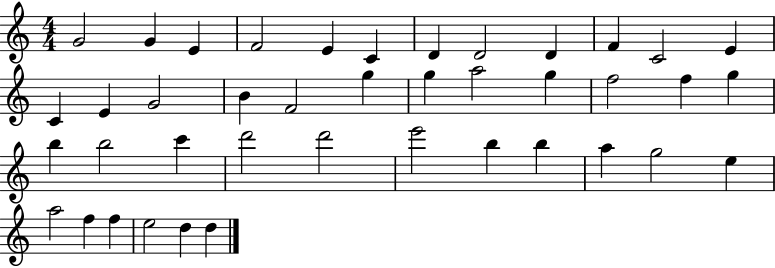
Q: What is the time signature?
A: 4/4